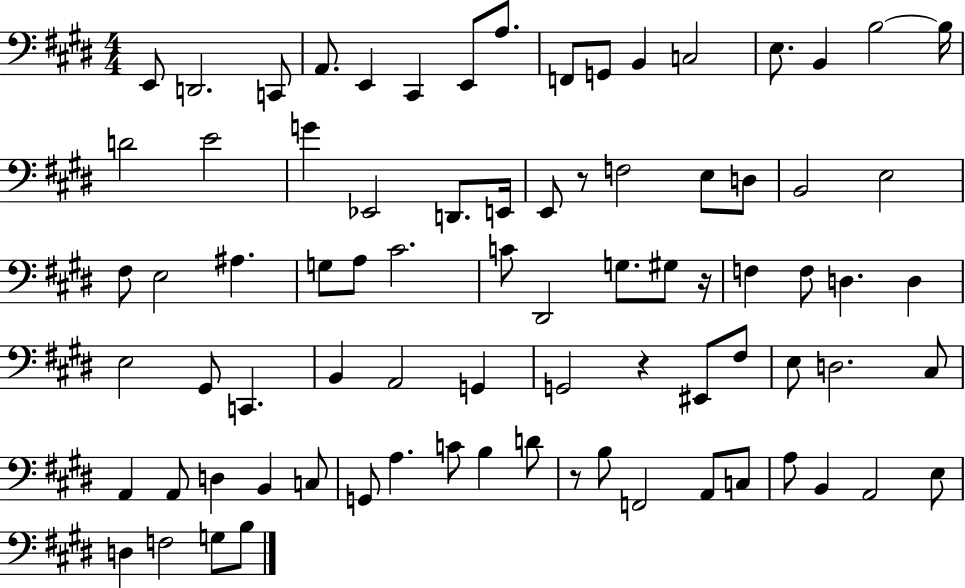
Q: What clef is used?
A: bass